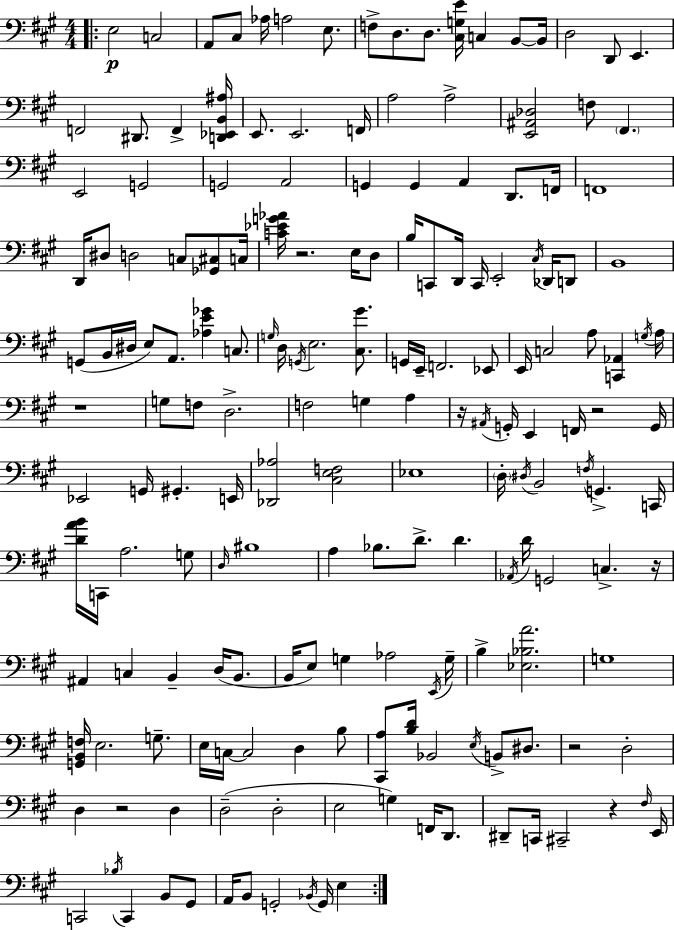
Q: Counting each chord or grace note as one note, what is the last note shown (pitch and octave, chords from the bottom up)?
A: E3